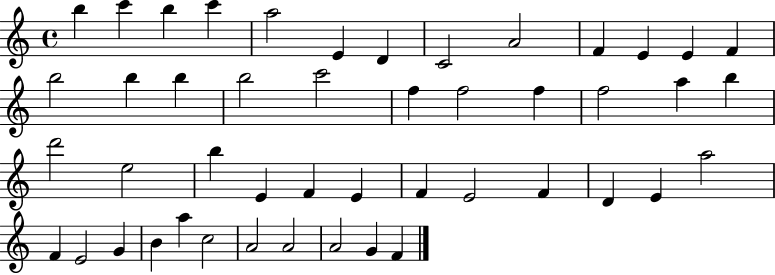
X:1
T:
M:C
L:1/8
K:C
b2 c'2 b2 c'2 | a4 E2 D2 | C4 A4 | F2 E2 E2 F2 |
b4 b2 b2 | b4 c'4 | f2 f4 f2 | f4 a2 b2 |
d'4 e4 | b2 E2 F2 E2 | F2 E4 F2 | D2 E2 a4 |
F2 E4 G2 | B2 a2 c4 | A4 A4 | A4 G2 F2 |]